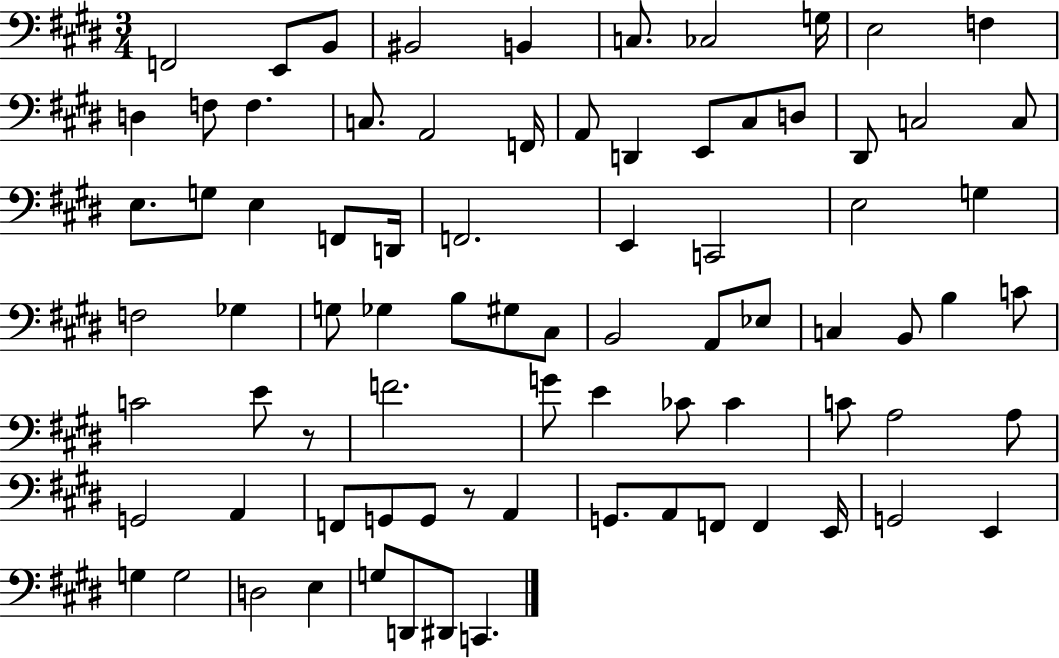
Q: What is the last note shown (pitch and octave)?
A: C2